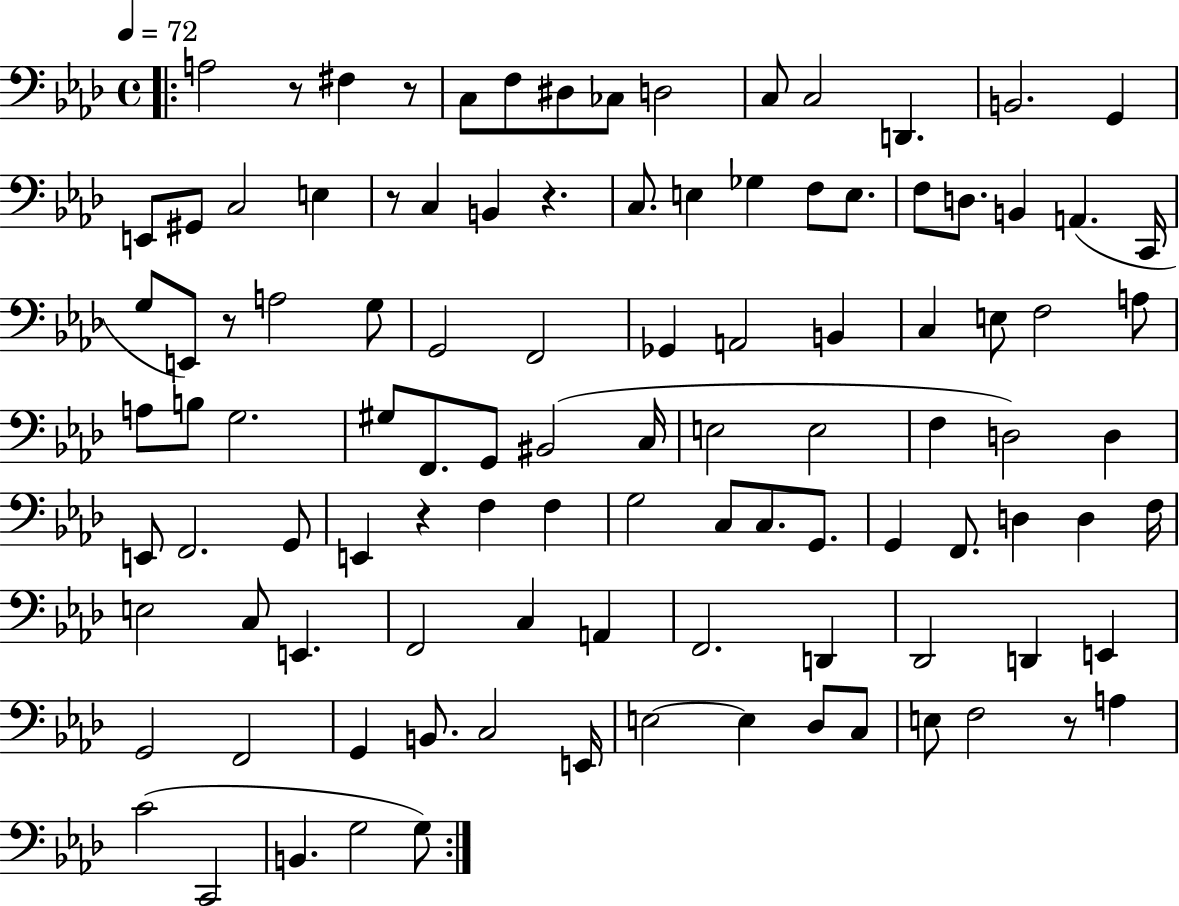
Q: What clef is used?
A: bass